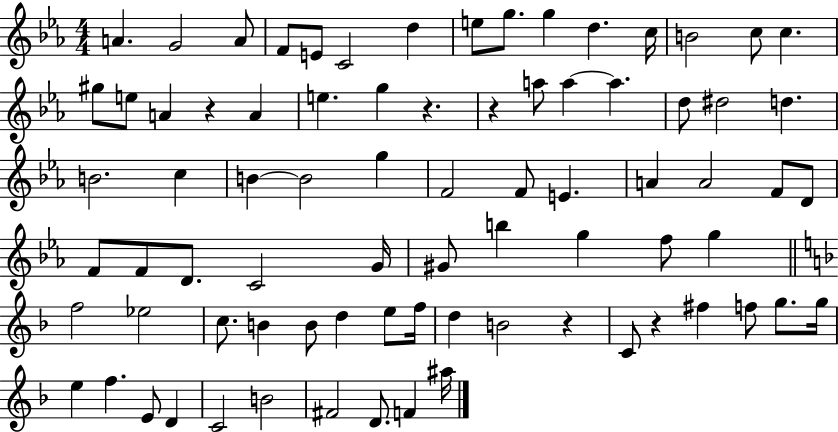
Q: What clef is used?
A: treble